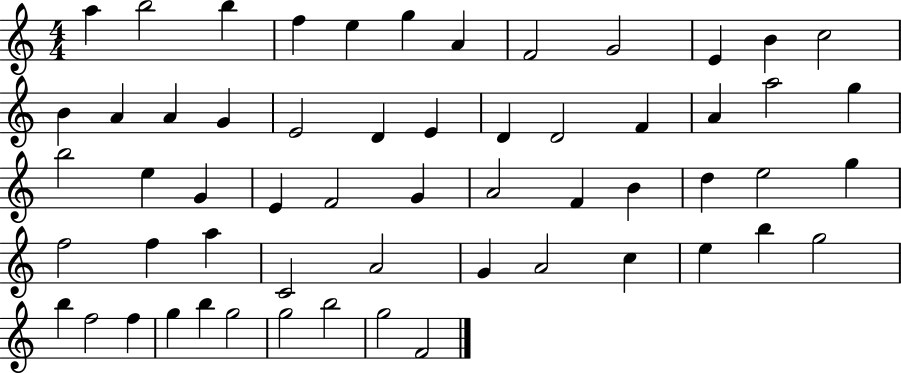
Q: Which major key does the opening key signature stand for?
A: C major